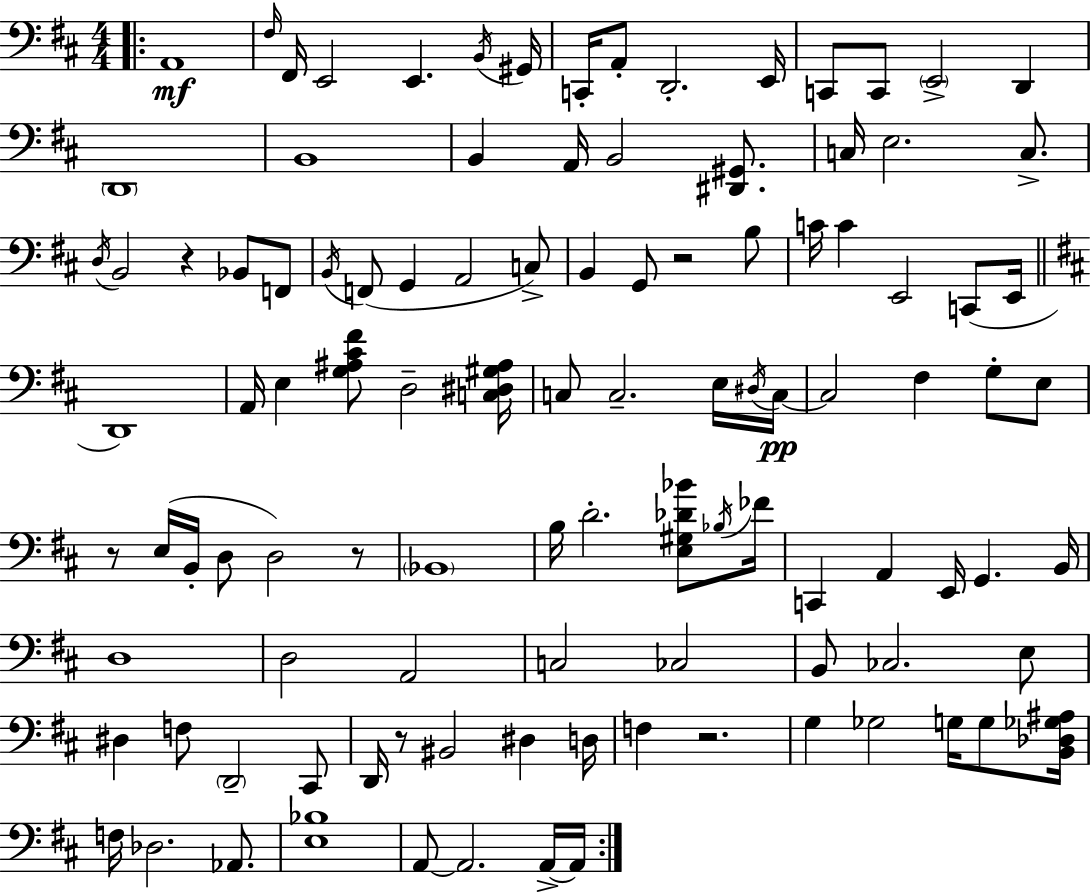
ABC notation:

X:1
T:
M:4/4
L:1/8
K:D clef=bass
|: !mf!A,,8 | {F,/2} F,,/2 E,,4 E,,3 {/B,,/2} ^G,,/2 | .=C,,/2 .A,, .D,,6 E,,/2 | =C,, =C,, !accent!E,,4 D,,2 |
D,,8 | B,,8 | B,,2 A,,/2 B,,4 [^D,,^G,,]3/2 | =C,/2 E,6 !accent!=C,3/2 |
{/D,/2} B,,4 z2 _B,, =F,, | {/B,,/2} (=F,, G,,2 A,,4 !accent!=C,) | B,,2 G,, z4 B, | =C/2 =C2 E,,4 (=C,, E,,/2 ||
K:D clef=bass
D,,8) | A,,/2 E,2 [G,^A,CF] !tenuto!D,4 [=C,^D,^G,^A,]/2 | =C, !tenuto!=C,6 E,/2 {/^D,/2} !pp!=C,/2- | =C,4 F,2 .G, E, |
z (E,/2 .B,,/2 D, D,4) z | _B,,8 | B,/2 .D6 [E,^G,_D_B] {/_B,/2} _F/2 | =C,,2 A,,2 E,,/2 G,,3 B,,/2 |
D,8 | D,4 A,,4 | =C,4 _C,4 | B,, _C,6 E, |
^D,2 =F, !tenuto!=D,,4 C,, | D,,/2 z ^B,,4 ^D,2 =D,/2 | =F,2 z6 | G,2 _G,4 =G,/2 =G, [B,,_D,_G,^A,]/2 |
=F,/2 _D,6 _A,,3/2 | [E,_B,]8 | A,,- A,,6 !accent!A,,/2- A,,/2 :|